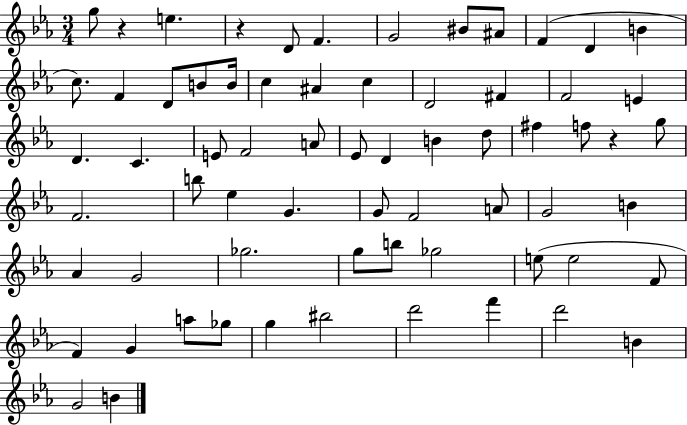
G5/e R/q E5/q. R/q D4/e F4/q. G4/h B#4/e A#4/e F4/q D4/q B4/q C5/e. F4/q D4/e B4/e B4/s C5/q A#4/q C5/q D4/h F#4/q F4/h E4/q D4/q. C4/q. E4/e F4/h A4/e Eb4/e D4/q B4/q D5/e F#5/q F5/e R/q G5/e F4/h. B5/e Eb5/q G4/q. G4/e F4/h A4/e G4/h B4/q Ab4/q G4/h Gb5/h. G5/e B5/e Gb5/h E5/e E5/h F4/e F4/q G4/q A5/e Gb5/e G5/q B#5/h D6/h F6/q D6/h B4/q G4/h B4/q